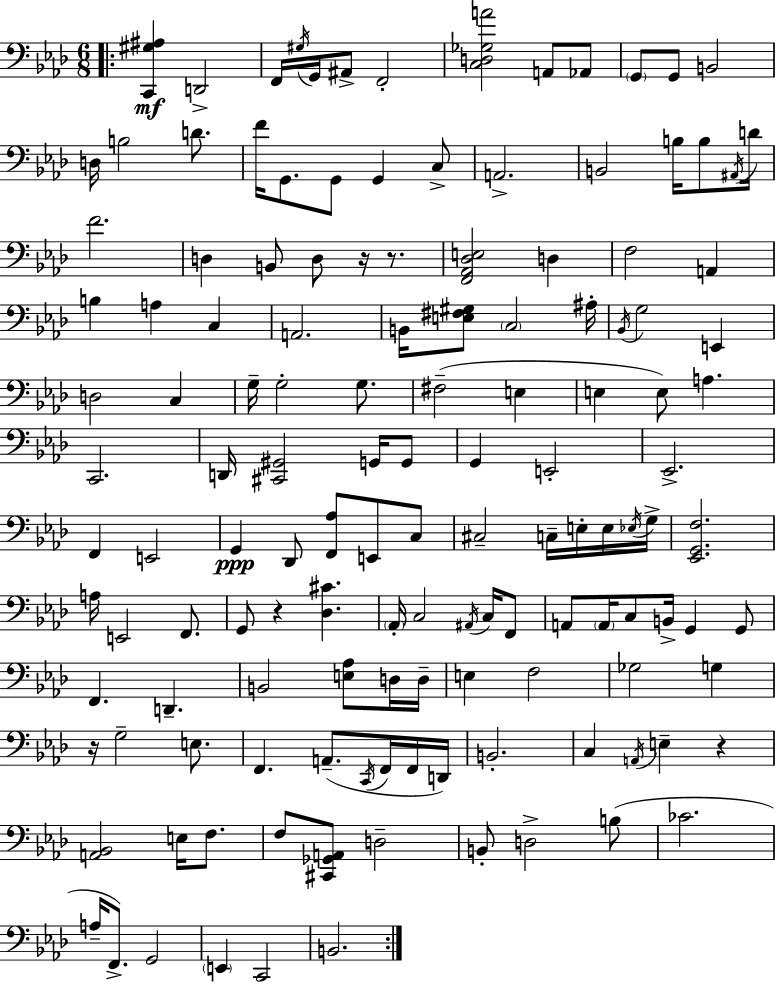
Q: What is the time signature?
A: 6/8